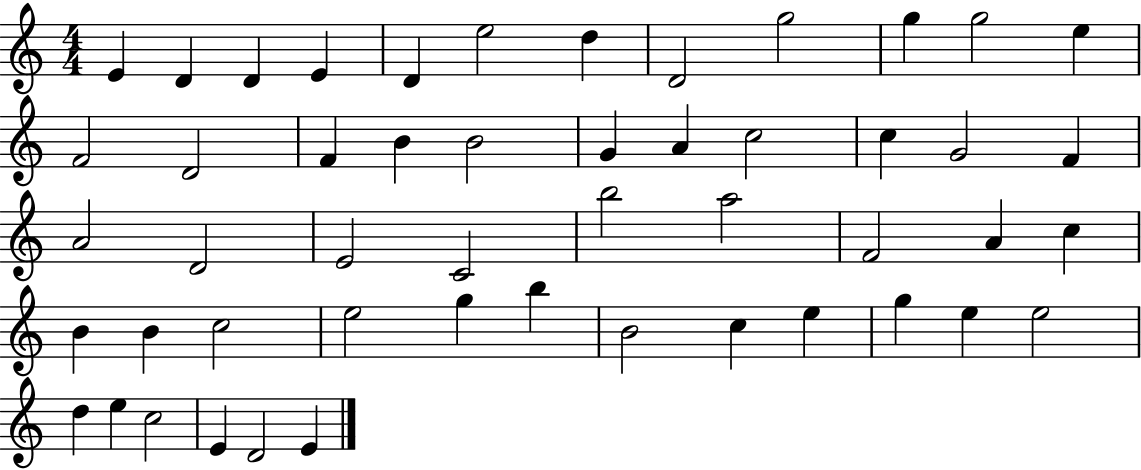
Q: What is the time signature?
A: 4/4